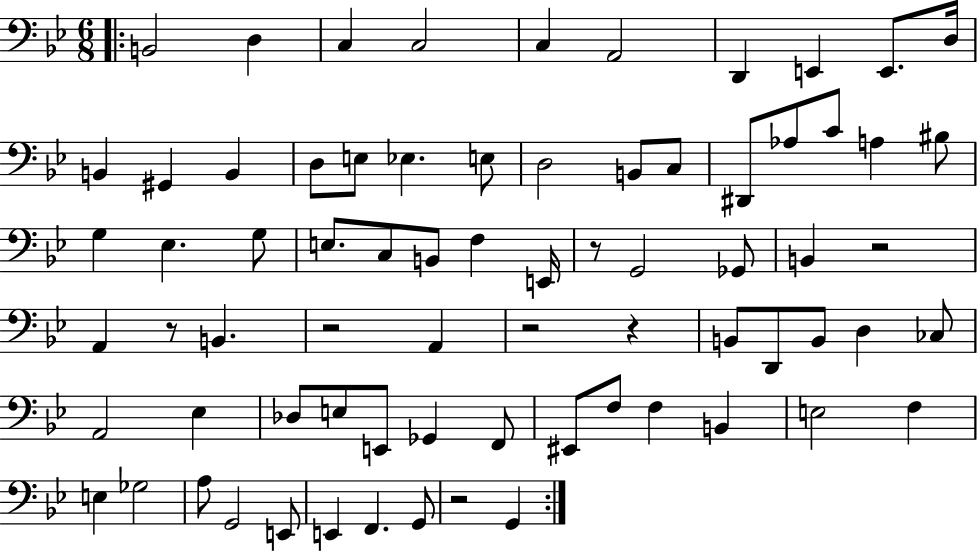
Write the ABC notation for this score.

X:1
T:
M:6/8
L:1/8
K:Bb clef=bass
|: =B,,4 D,2 | C,2 C,4 | C,2 A,,4 | D,,2 =E,,2 =E,,3/2 D,/2 |
=B,,2 ^G,,2 =B,,2 | D, =E, _E,3 =E, | D,4 =B,, C, | ^D,, _A, C =A,2 ^B, |
G,2 E,3 G, | =E,3/2 C, =B,, F,2 =E,,/2 | z G,,4 _G,, | =B,,2 z4 |
A,,2 z =B,,3 | z4 A,,2 | z4 z2 | =B,, D,, =B,, D,2 _C, |
A,,4 E,2 | _D, =E, =E,, _G,,2 F,, | ^E,, F, F,2 =B,,2 | =E,4 F,2 |
=E,2 _G,4 | A, G,,4 =E,, | =E,,2 F,,3 G,, | z4 G,,2 :|